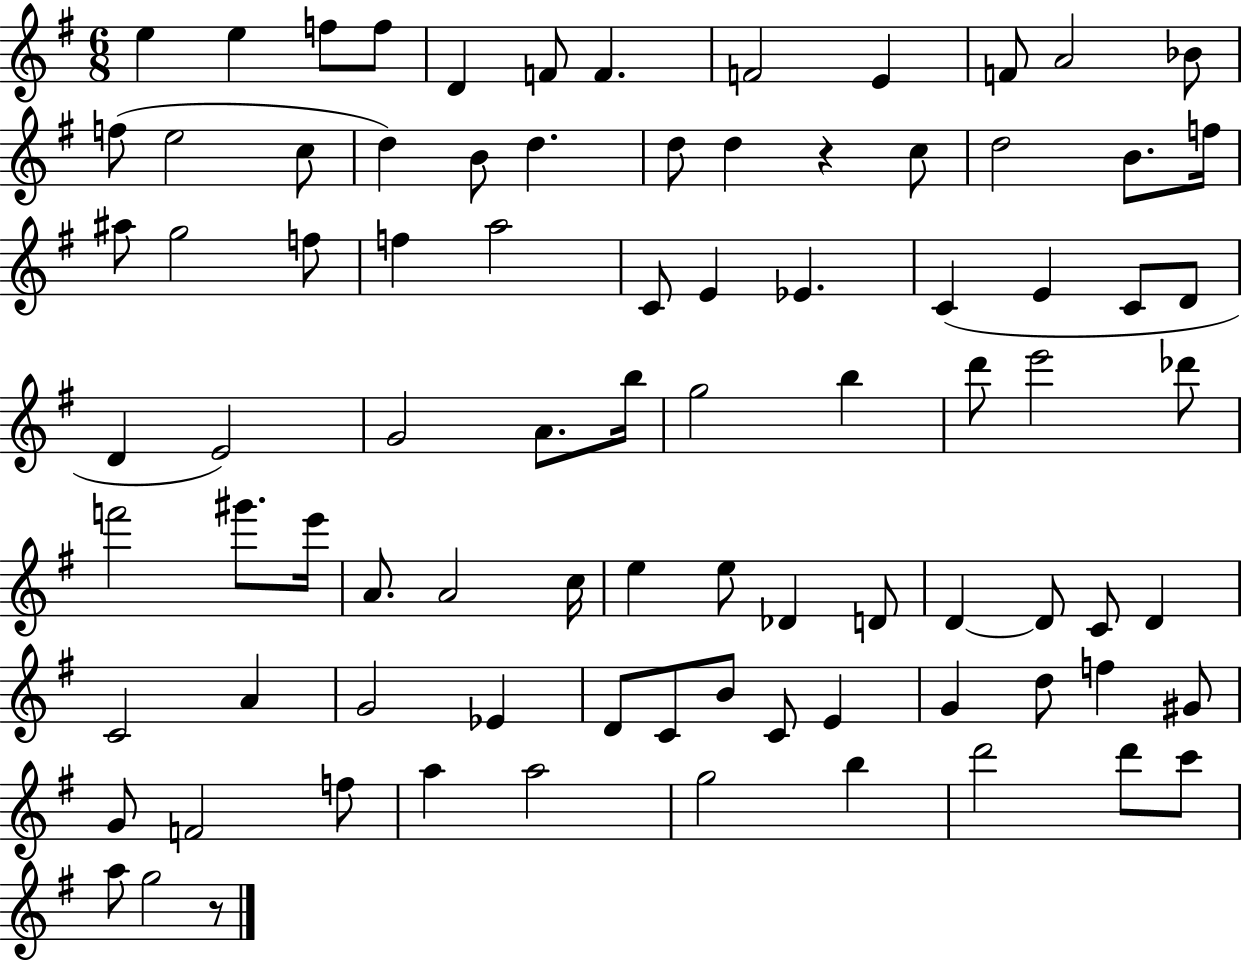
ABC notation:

X:1
T:
M:6/8
L:1/8
K:G
e2 e2 =f =f | D2 =F =F3 | =F4 E2 | =F A4 _B |
(=f e4 c | d2) B d3 | d d2 z2 c | d4 B3/2 =f/2 |
^a g4 =f | =f2 a4 | C E2 _E3 | (C2 E2 C D |
D2 E4) | G4 A3/2 b/2 | g4 b2 | d' e'4 _d' |
=f'4 ^g'3/2 e'/2 | A3/2 A4 c/2 | e2 e _D2 =D | D2- D C D2 |
C4 A2 | G4 _E2 | D C B C E2 | G2 d =f2 ^G |
G =F4 =f | a2 a4 | g4 b2 | d'4 d' c' |
a g4 z |]